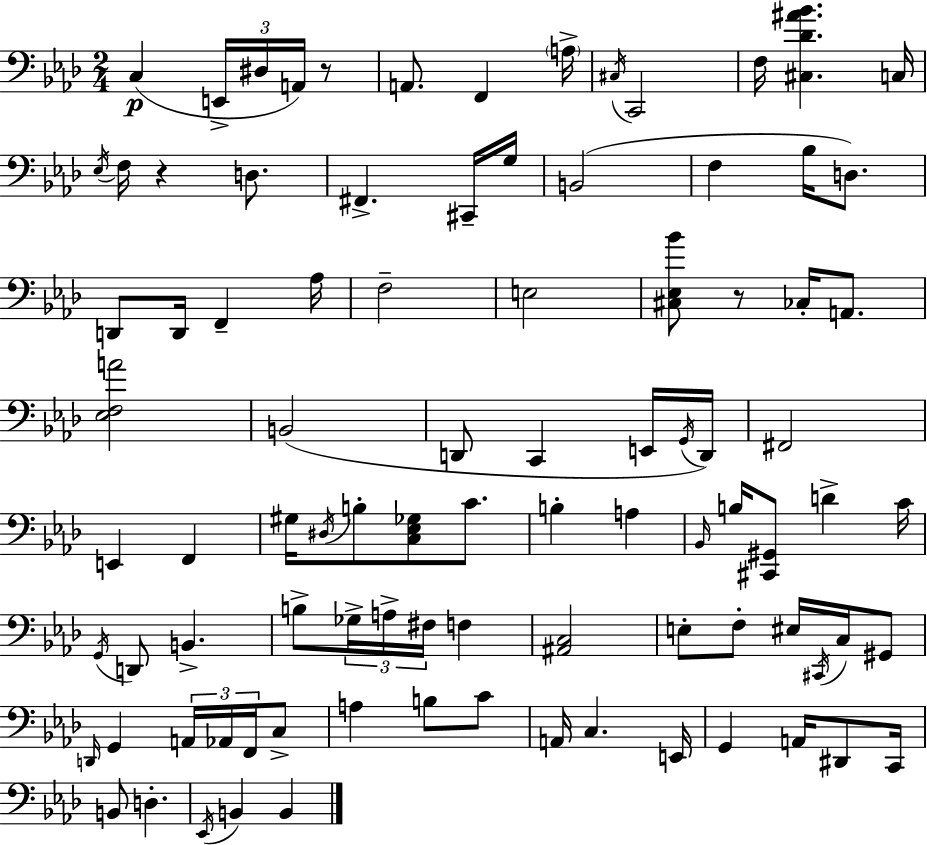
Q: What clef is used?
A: bass